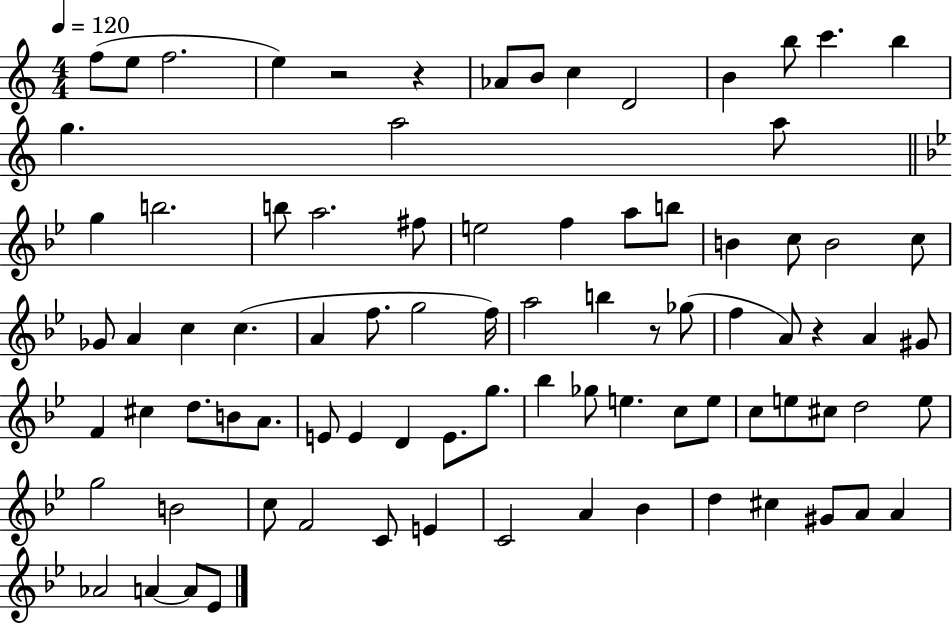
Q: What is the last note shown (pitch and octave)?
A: Eb4